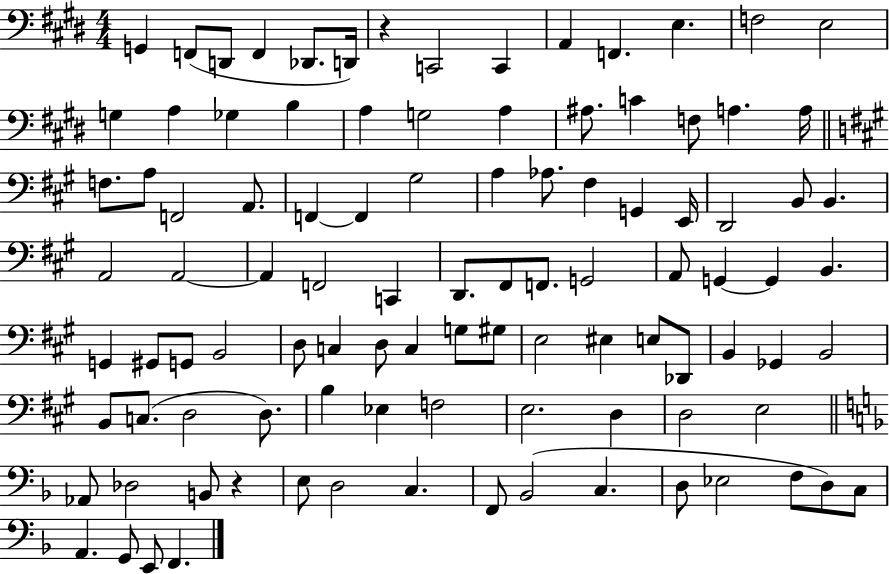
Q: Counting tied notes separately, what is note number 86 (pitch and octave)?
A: D3